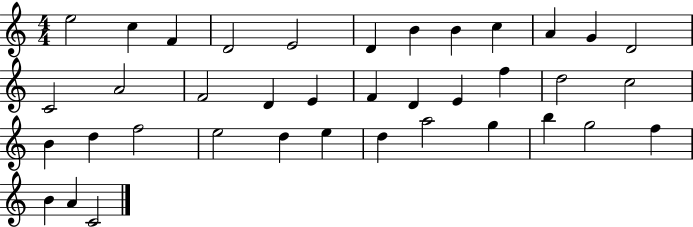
E5/h C5/q F4/q D4/h E4/h D4/q B4/q B4/q C5/q A4/q G4/q D4/h C4/h A4/h F4/h D4/q E4/q F4/q D4/q E4/q F5/q D5/h C5/h B4/q D5/q F5/h E5/h D5/q E5/q D5/q A5/h G5/q B5/q G5/h F5/q B4/q A4/q C4/h